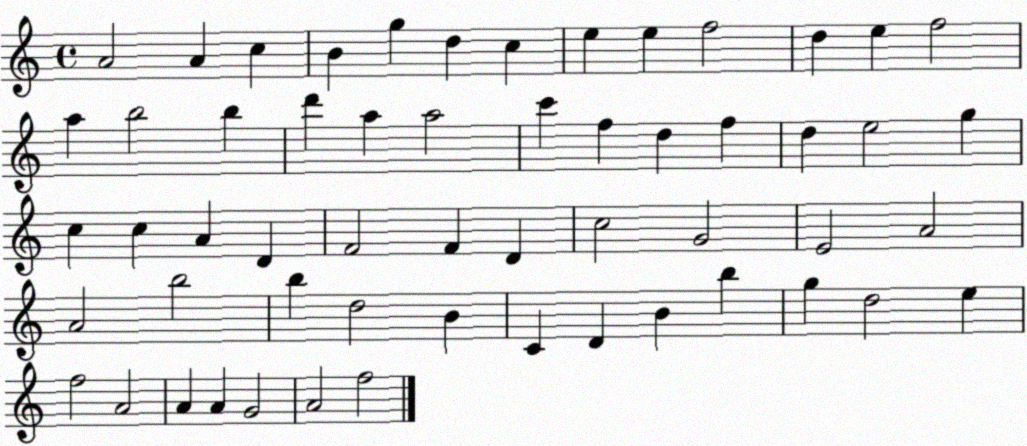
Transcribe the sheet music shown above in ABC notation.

X:1
T:
M:C
L:1/8
K:C
A4 A2 c2 | B2 g2 d2 c2 | e2 e2 f4 | d2 e2 f4 |
a2 b4 b2 | d'2 a2 a4 | c'2 f2 d2 f2 | d2 e4 g2 |
c2 c2 A2 D2 | F4 F2 D2 | c4 G4 | E4 A4 |
A4 b4 | b2 d4 B2 | C2 D2 B2 b2 | g2 d4 e2 |
f4 A4 | A2 A2 G4 | A4 f4 |]